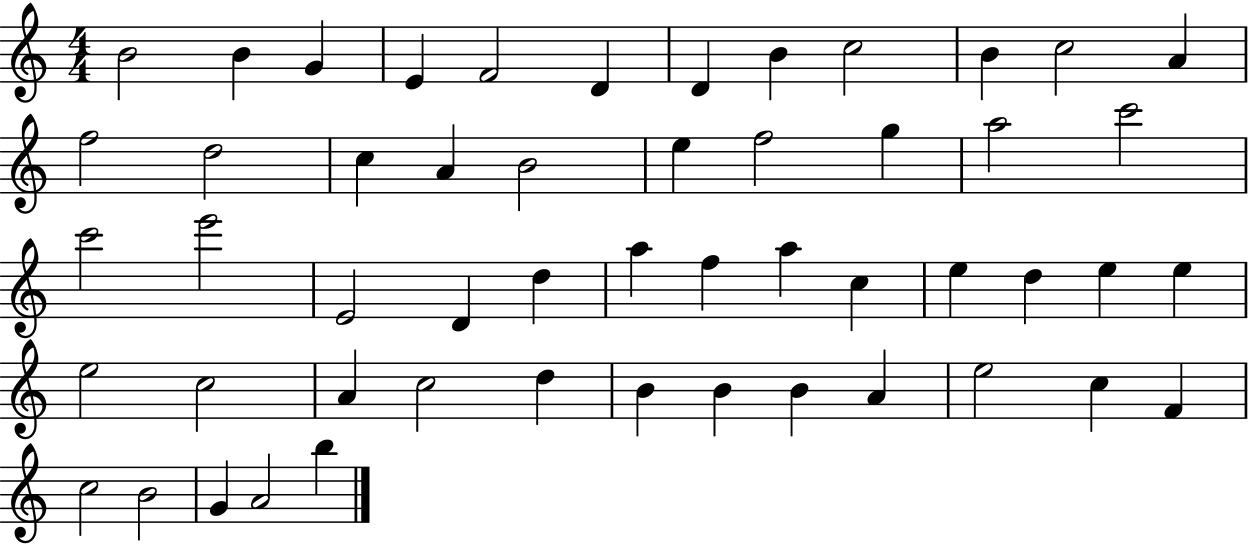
{
  \clef treble
  \numericTimeSignature
  \time 4/4
  \key c \major
  b'2 b'4 g'4 | e'4 f'2 d'4 | d'4 b'4 c''2 | b'4 c''2 a'4 | \break f''2 d''2 | c''4 a'4 b'2 | e''4 f''2 g''4 | a''2 c'''2 | \break c'''2 e'''2 | e'2 d'4 d''4 | a''4 f''4 a''4 c''4 | e''4 d''4 e''4 e''4 | \break e''2 c''2 | a'4 c''2 d''4 | b'4 b'4 b'4 a'4 | e''2 c''4 f'4 | \break c''2 b'2 | g'4 a'2 b''4 | \bar "|."
}